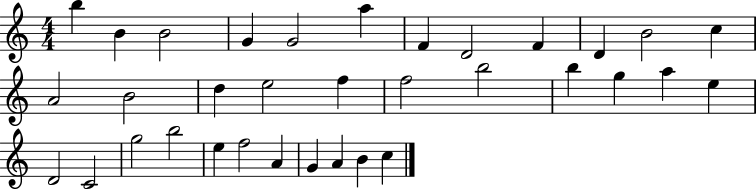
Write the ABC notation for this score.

X:1
T:
M:4/4
L:1/8
K:C
b2 B2 B4 | G2 G4 a2 | F2 D4 F2 | D2 B4 c2 |
A4 B4 | d2 e4 f2 | f4 b4 | b2 g2 a2 e2 |
D4 C4 | g4 b4 | e2 f4 A2 | G2 A2 B2 c2 |]